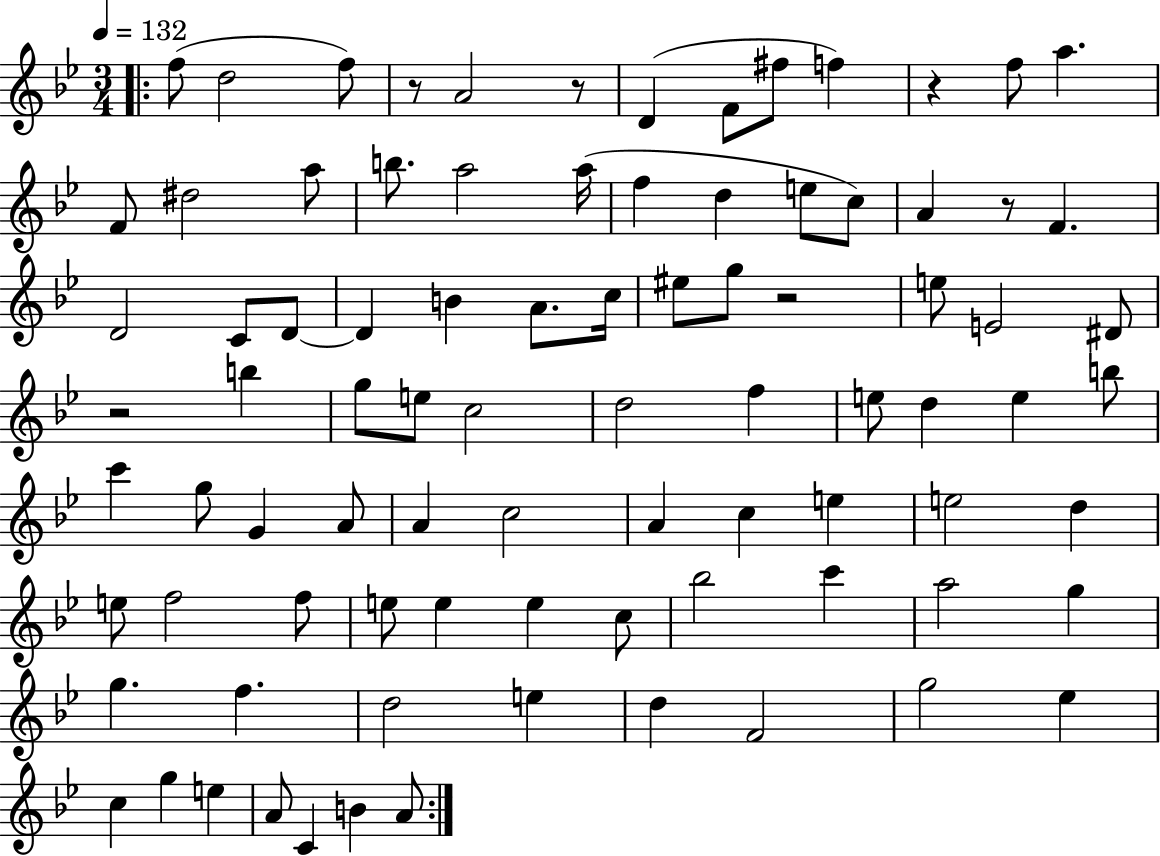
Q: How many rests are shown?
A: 6